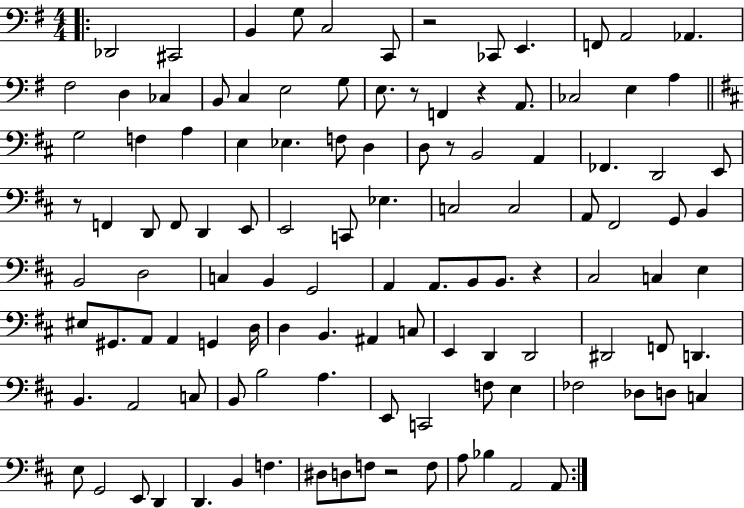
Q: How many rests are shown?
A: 7